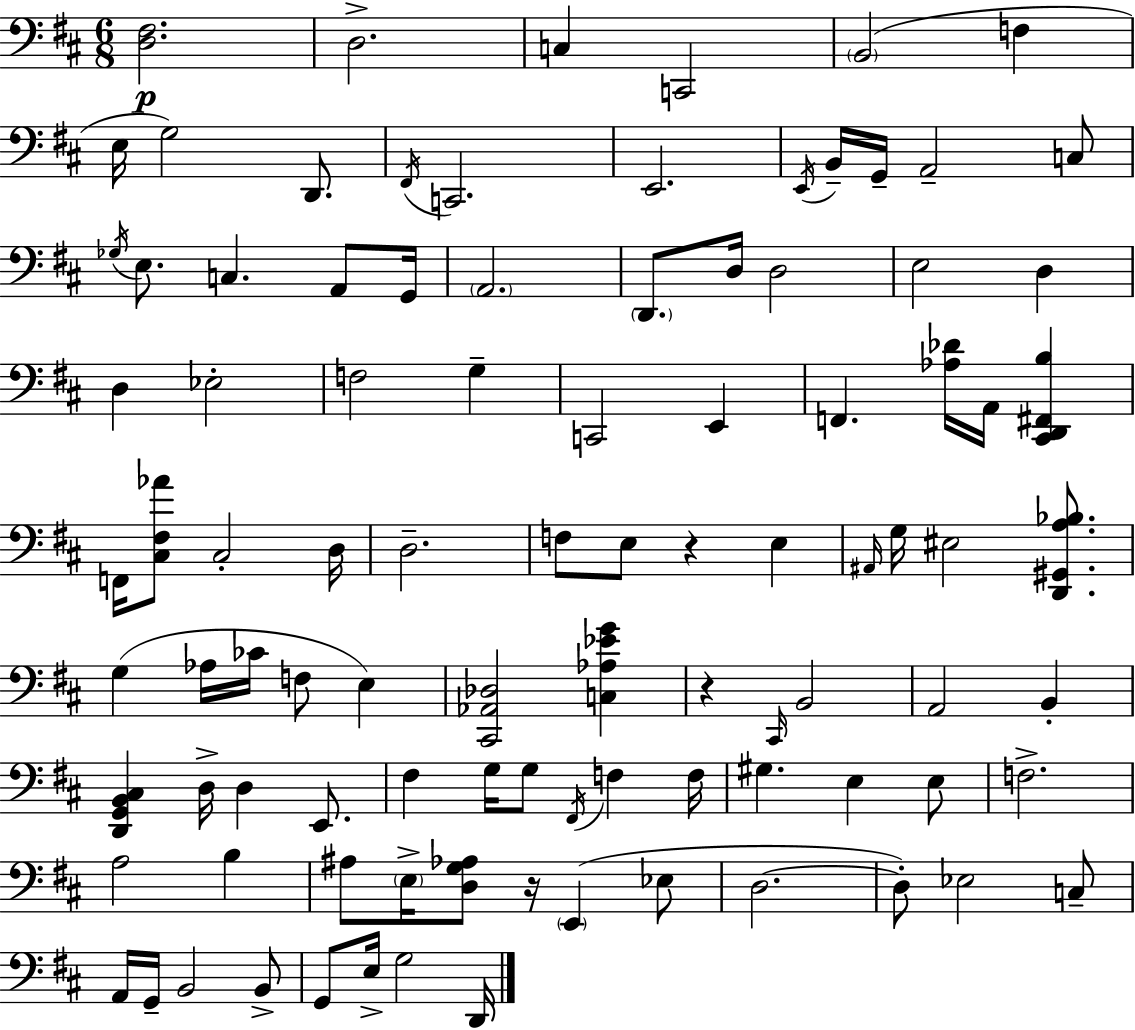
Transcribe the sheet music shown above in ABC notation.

X:1
T:
M:6/8
L:1/8
K:D clef=bass
!p![D,F,]6 | !accent!D,6 | =C,2 =C,,4 | (B,,4 =F,2 |
E,/2 G,4) D,,3/2 | {/F,,/2} =C,,6 | E,,6 | {/E,,/2} !tenuto!B,,/2 !tenuto!G,,/2 !tenuto!A,,4 =C, |
{/_G,/2} E,3/2 =C,3 A,, =G,,/2 | A,,6 | D,,3/2 D,/2 D,4 | E,4 D,2 |
D,2 ._E,4 | =F,4 !tenuto!G,2 | =C,,4 E,,2 | =F,,3 [_A,_D]/2 =A,,/2 [C,,=D,,^F,,B,]2 |
=F,,/2 [C,^F,_A] .C,4 D,/2 | !tenuto!D,6 | =F, E, z2 E,2 | {^A,,/2} G,/2 ^E,4 [D,,^G,,=A,_B,]3/2 |
(G,2 _A,/2 _C/2 =F, E,2) | [C,,_A,,_D,]4 [=C,_A,_EG]2 | z2 {C,,/2} B,,4 | A,,4 .B,,2 |
[D,,G,,B,,C,]2 !accent!D,/2 D,2 E,,3/2 | F,2 G,/2 G, {/F,,/2} =F,2 =F,/2 | ^G,3 E,2 E, | !accent!=F,6 |
A,4 B,2 | ^A, !accent!E,/2 [D,G,_A,] z/2 (E,,2 _E, | D,6- | .D,) _E,4 !tenuto!=C, |
A,,/2 !tenuto!G,,/2 B,,4 !accent!B,, | G,, !accent!E,/2 G,4 D,,/2 |]